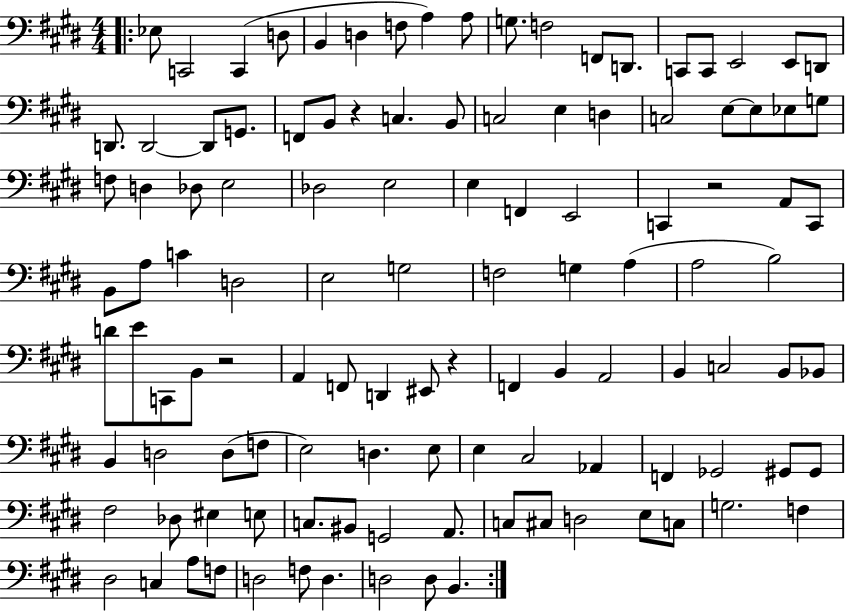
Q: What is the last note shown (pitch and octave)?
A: B2